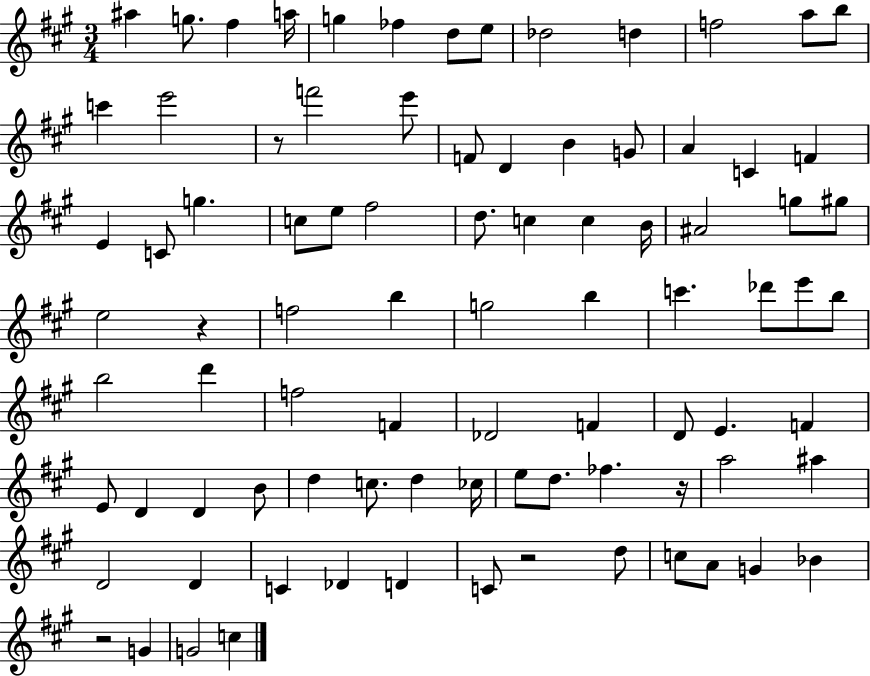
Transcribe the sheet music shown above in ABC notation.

X:1
T:
M:3/4
L:1/8
K:A
^a2 =g3/2 f2 =a/2 | =g2 _f2 d e | _d4 =d2 | =f4 a b |
=c'2 e'4 | z =f'4 e' | =F D2 B2 =G | A2 =C2 =F2 |
E2 =C =g3 | =c e f4 | d3/2 =c2 =c2 B/2 | ^A4 =g ^g |
e4 z2 | =f4 b2 | =g4 b2 | =c'3 _d' e' b |
b4 d'2 | =f4 =F2 | _D4 =F2 | D E3 =F2 |
E D2 D2 B | d2 =c3/2 d2 _c/2 | e d3/2 _f3 z/2 | a4 ^a2 |
D4 D2 | =C2 _D2 =D2 | =C z4 d | =c A =G2 _B2 |
z4 =G2 | =G4 =c2 |]